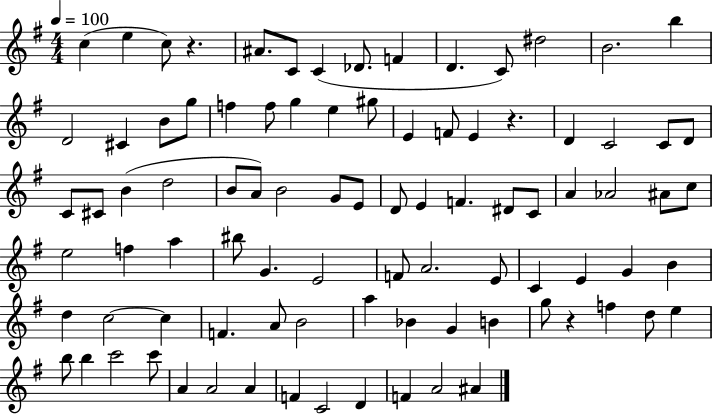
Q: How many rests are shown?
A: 3